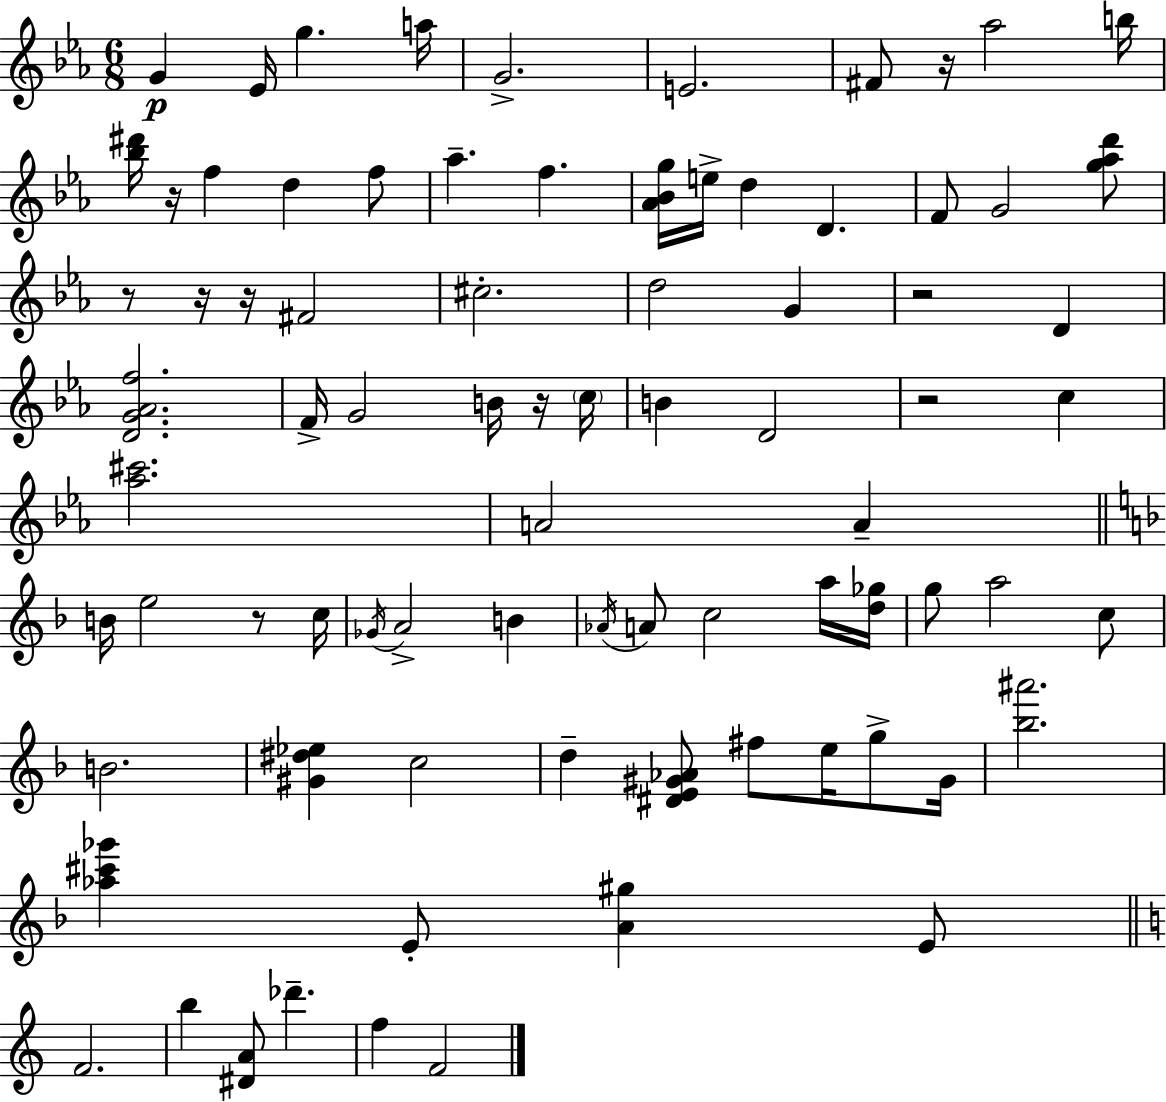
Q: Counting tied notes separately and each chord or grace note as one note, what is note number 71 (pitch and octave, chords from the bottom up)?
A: F5